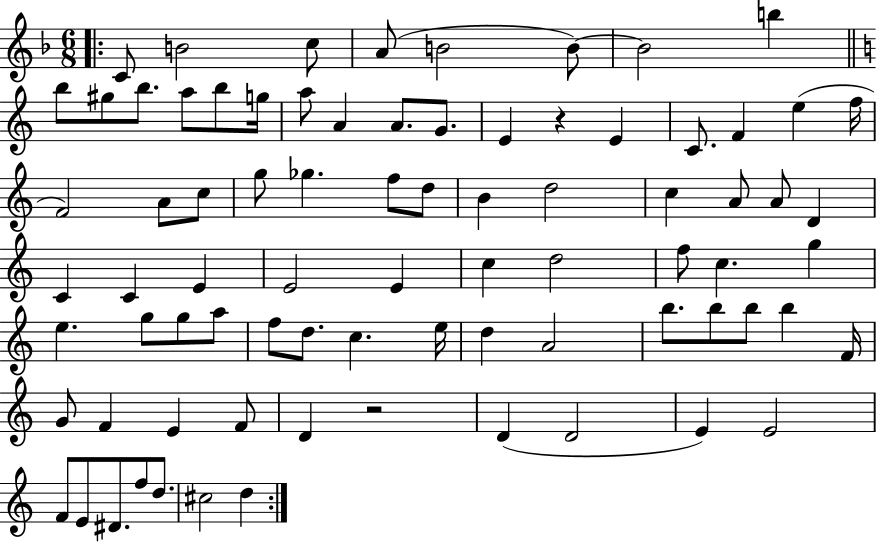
{
  \clef treble
  \numericTimeSignature
  \time 6/8
  \key f \major
  \repeat volta 2 { \bar ".|:" c'8 b'2 c''8 | a'8( b'2 b'8~) | b'2 b''4 | \bar "||" \break \key a \minor b''8 gis''8 b''8. a''8 b''8 g''16 | a''8 a'4 a'8. g'8. | e'4 r4 e'4 | c'8. f'4 e''4( f''16 | \break f'2) a'8 c''8 | g''8 ges''4. f''8 d''8 | b'4 d''2 | c''4 a'8 a'8 d'4 | \break c'4 c'4 e'4 | e'2 e'4 | c''4 d''2 | f''8 c''4. g''4 | \break e''4. g''8 g''8 a''8 | f''8 d''8. c''4. e''16 | d''4 a'2 | b''8. b''8 b''8 b''4 f'16 | \break g'8 f'4 e'4 f'8 | d'4 r2 | d'4( d'2 | e'4) e'2 | \break f'8 e'8 dis'8. f''8 d''8. | cis''2 d''4 | }
}